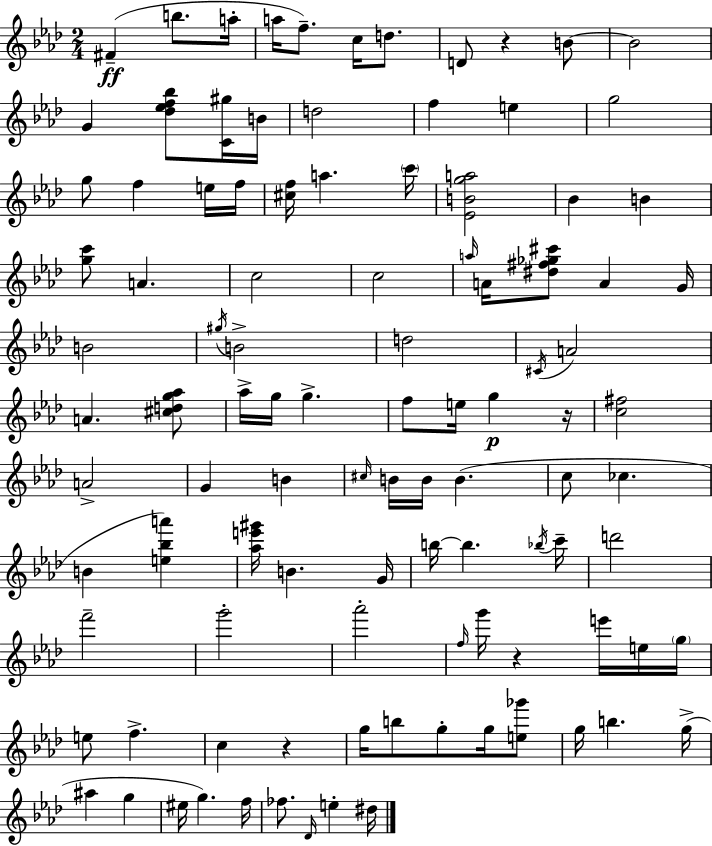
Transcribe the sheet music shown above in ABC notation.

X:1
T:
M:2/4
L:1/8
K:Fm
(!ff!!tenuto!^F2 =b3/2 .=a/2 | =a/2 !tenuto!f3/2) c/2 =d3/2 | =D z2 =B- | =B4 |
G2 [defb] [C^g]/2 =B/2 | =d4 | f2 =e2 | g4 |
g f2 =e/2 f/2 | [^cf]/2 =a3 =c'/2 | [E=Bg=a]4 | B2 =B2 |
[gc'] =A3 | c4 | c4 | {=a/2} =A/2 [^d^f_g^c'] =A2 =G/2 |
=B4 | {/^g/2} !accent!=B4 | =d4 | {/^C/2} =A4 |
=A3 [^c=dg_a] | !accent!a/2 g/2 !accent!g3 | f =e/2 !p!g2 z/2 | [c^f]4 |
!accent!=A4 | G2 =B2 | {^c/2} =B/2 =B/2 (=B3 | c _c3 |
=B2 [=e_b=a']2) | [a=e'^g']/2 =B3 =G/2 | =b/2- =b3 {/_b/2} !tenuto!c'/2 | =d'4 |
!tenuto!f'4 | .g'4 | .a'4 | {f/2} g'/2 z2 =e'/2 =e/2 g/2 |
=e !accent!f3 | c2 z2 | g/2 =b .g g/2 [=e_g'] | g/2 =b3 (!accent!g/2 |
^a2 g2 | ^e/2 g3) f/2 | _f3/2 {D/2} .=e2 ^d/2 |]